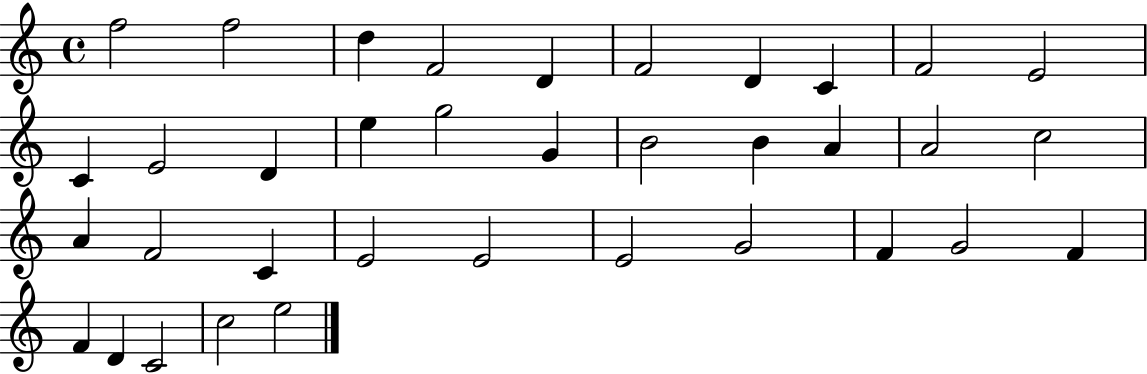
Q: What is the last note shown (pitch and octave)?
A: E5